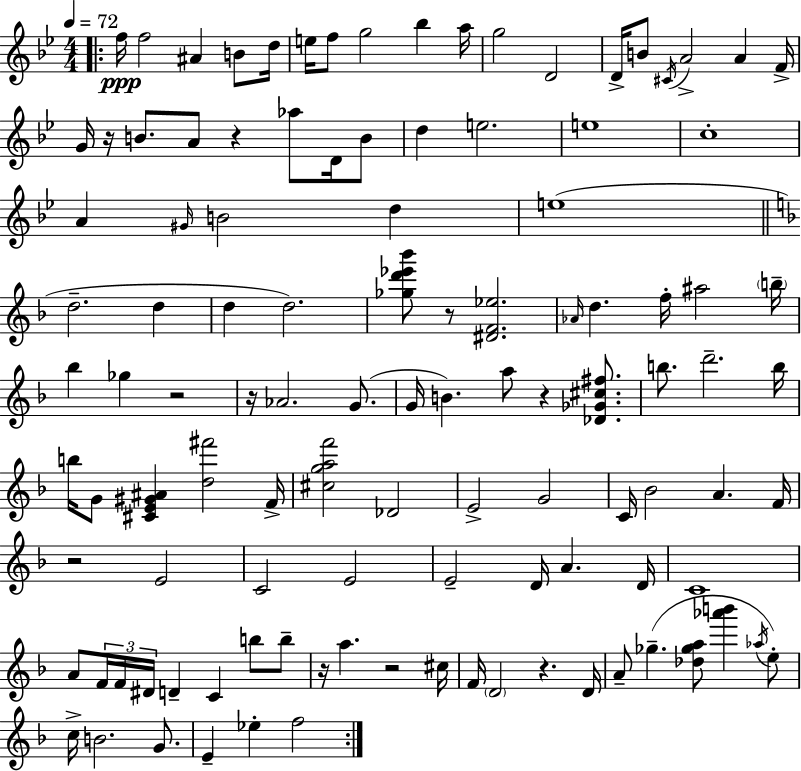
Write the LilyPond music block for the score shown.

{
  \clef treble
  \numericTimeSignature
  \time 4/4
  \key g \minor
  \tempo 4 = 72
  \repeat volta 2 { \bar ".|:" f''16\ppp f''2 ais'4 b'8 d''16 | e''16 f''8 g''2 bes''4 a''16 | g''2 d'2 | d'16-> b'8 \acciaccatura { cis'16 } a'2-> a'4 f'16-> | \break g'16 r16 b'8. a'8 r4 aes''8 d'16 b'8 | d''4 e''2. | e''1 | c''1-. | \break a'4 \grace { gis'16 } b'2 d''4 | e''1( | \bar "||" \break \key d \minor d''2.-- d''4 | d''4 d''2.) | <ges'' d''' ees''' bes'''>8 r8 <dis' f' ees''>2. | \grace { aes'16 } d''4. f''16-. ais''2 \parenthesize b''16-- | \break bes''4 ges''4 r2 | r16 aes'2. g'8.( | g'16 b'4.) a''8 r4 <des' ges' cis'' fis''>8. | b''8. d'''2.-- b''16 | \break b''16 g'8 <cis' e' gis' ais'>4 <d'' fis'''>2 f'16-> | <cis'' g'' a'' f'''>2 des'2 | e'2-> g'2 | c'16 bes'2 a'4. f'16 | \break r2 e'2 | c'2 e'2 | e'2-- d'16 a'4. d'16 | c'1 | \break a'8 \tuplet 3/2 { f'16 f'16 dis'16 } d'4-- c'4 b''8 b''8-- | r16 a''4. r2 cis''16 | f'16 \parenthesize d'2 r4. d'16 | a'8-- ges''4.--( <des'' ges'' a''>8 <aes''' b'''>4 \acciaccatura { aes''16 } e''8-.) | \break c''16-> b'2. g'8. | e'4-- ees''4-. f''2 | }
}